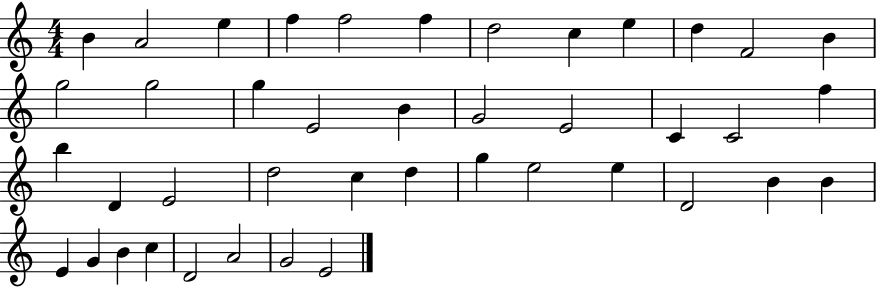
B4/q A4/h E5/q F5/q F5/h F5/q D5/h C5/q E5/q D5/q F4/h B4/q G5/h G5/h G5/q E4/h B4/q G4/h E4/h C4/q C4/h F5/q B5/q D4/q E4/h D5/h C5/q D5/q G5/q E5/h E5/q D4/h B4/q B4/q E4/q G4/q B4/q C5/q D4/h A4/h G4/h E4/h